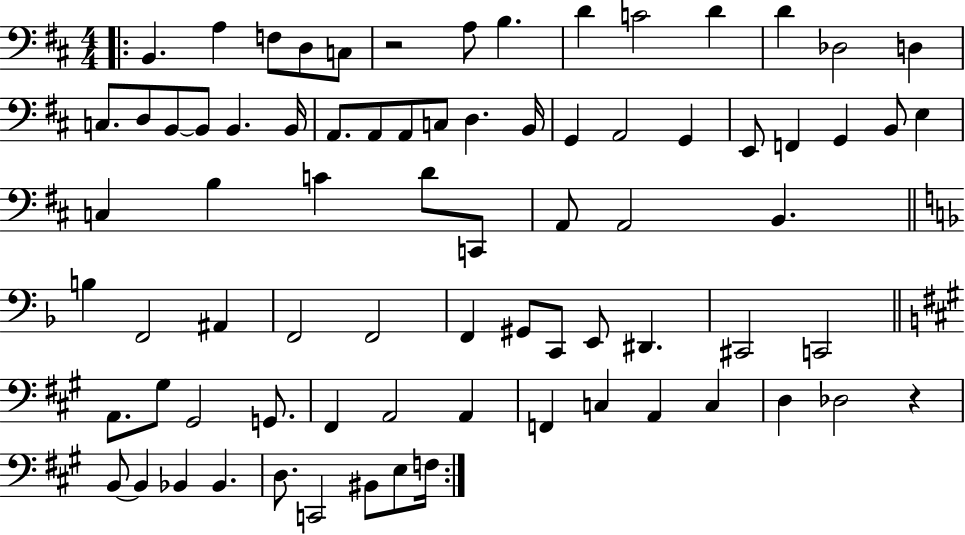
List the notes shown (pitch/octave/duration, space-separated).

B2/q. A3/q F3/e D3/e C3/e R/h A3/e B3/q. D4/q C4/h D4/q D4/q Db3/h D3/q C3/e. D3/e B2/e B2/e B2/q. B2/s A2/e. A2/e A2/e C3/e D3/q. B2/s G2/q A2/h G2/q E2/e F2/q G2/q B2/e E3/q C3/q B3/q C4/q D4/e C2/e A2/e A2/h B2/q. B3/q F2/h A#2/q F2/h F2/h F2/q G#2/e C2/e E2/e D#2/q. C#2/h C2/h A2/e. G#3/e G#2/h G2/e. F#2/q A2/h A2/q F2/q C3/q A2/q C3/q D3/q Db3/h R/q B2/e B2/q Bb2/q Bb2/q. D3/e. C2/h B#2/e E3/e F3/s